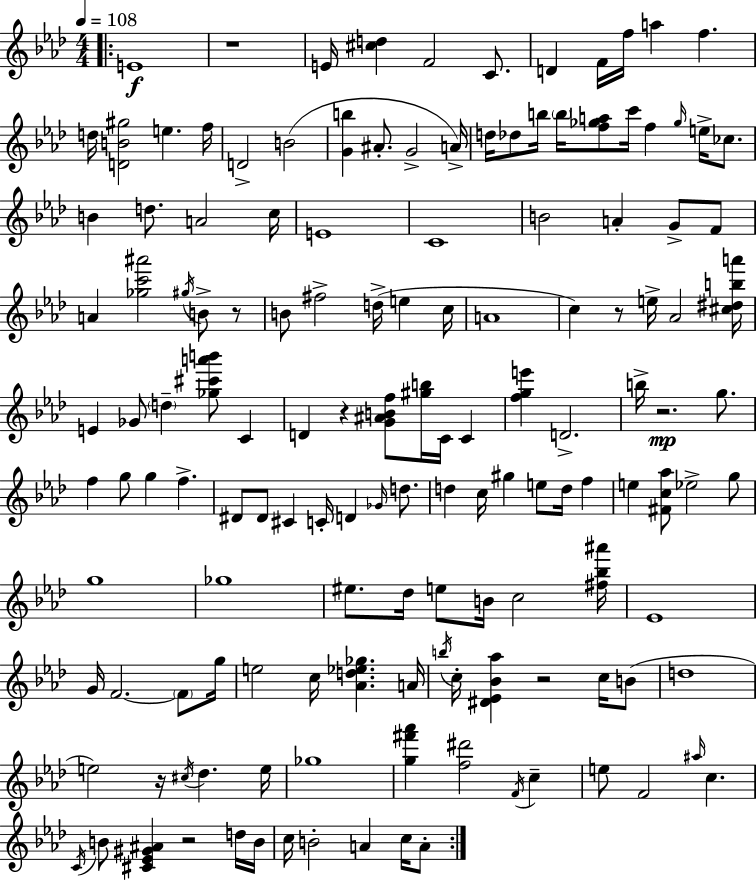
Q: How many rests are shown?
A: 8